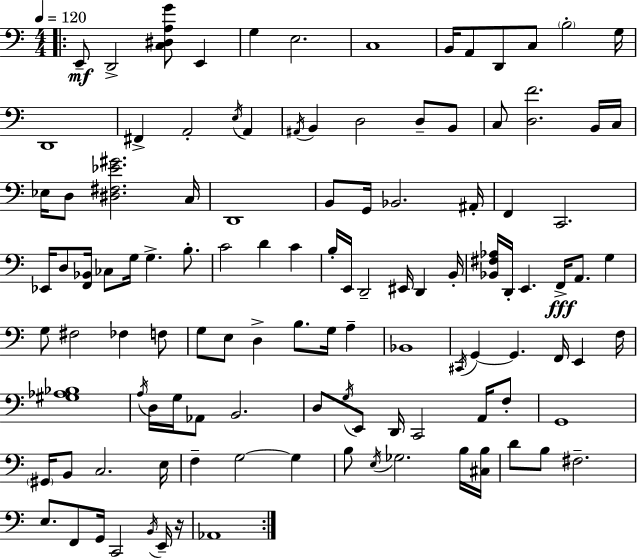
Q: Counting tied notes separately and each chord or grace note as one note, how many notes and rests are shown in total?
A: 114